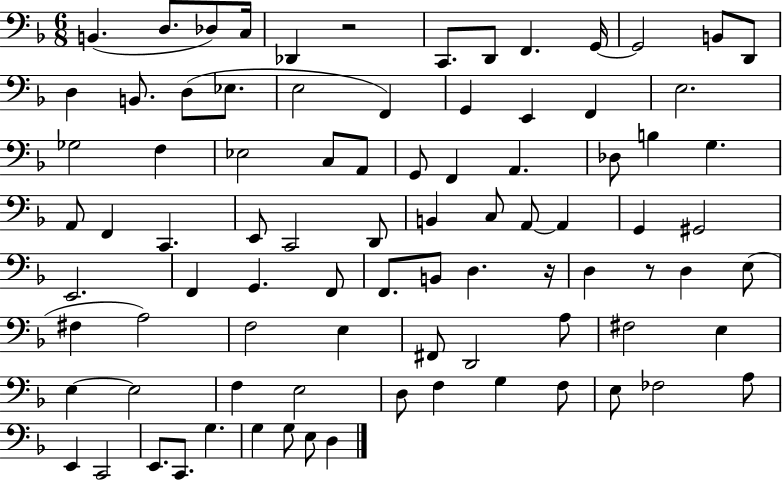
{
  \clef bass
  \numericTimeSignature
  \time 6/8
  \key f \major
  b,4.( d8. des8) c16 | des,4 r2 | c,8. d,8 f,4. g,16~ | g,2 b,8 d,8 | \break d4 b,8. d8( ees8. | e2 f,4) | g,4 e,4 f,4 | e2. | \break ges2 f4 | ees2 c8 a,8 | g,8 f,4 a,4. | des8 b4 g4. | \break a,8 f,4 c,4. | e,8 c,2 d,8 | b,4 c8 a,8~ a,4 | g,4 gis,2 | \break e,2. | f,4 g,4. f,8 | f,8. b,8 d4. r16 | d4 r8 d4 e8( | \break fis4 a2) | f2 e4 | fis,8 d,2 a8 | fis2 e4 | \break e4~ e2 | f4 e2 | d8 f4 g4 f8 | e8 fes2 a8 | \break e,4 c,2 | e,8. c,8. g4. | g4 g8 e8 d4 | \bar "|."
}